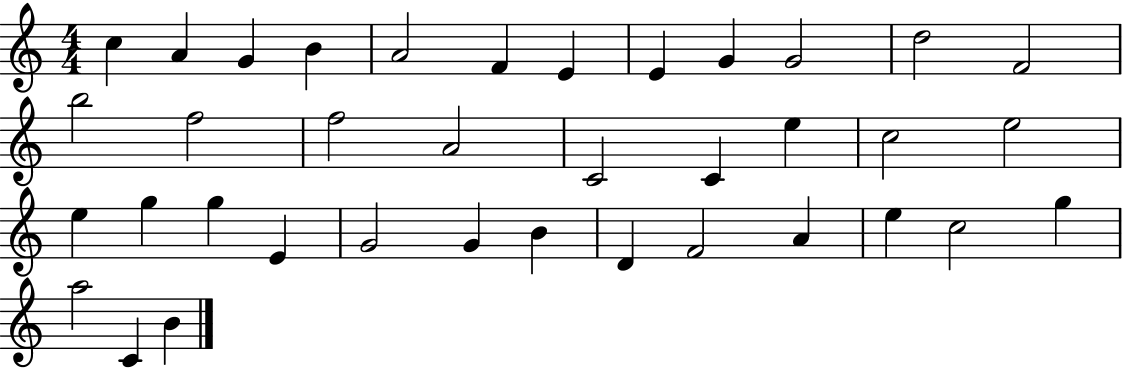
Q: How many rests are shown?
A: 0